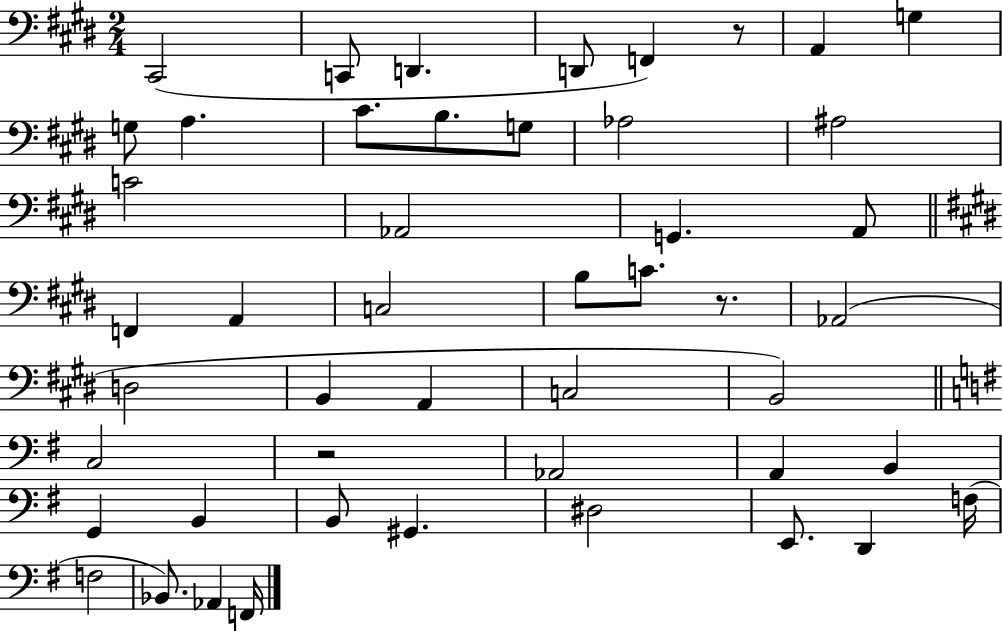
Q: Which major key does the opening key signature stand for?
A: E major